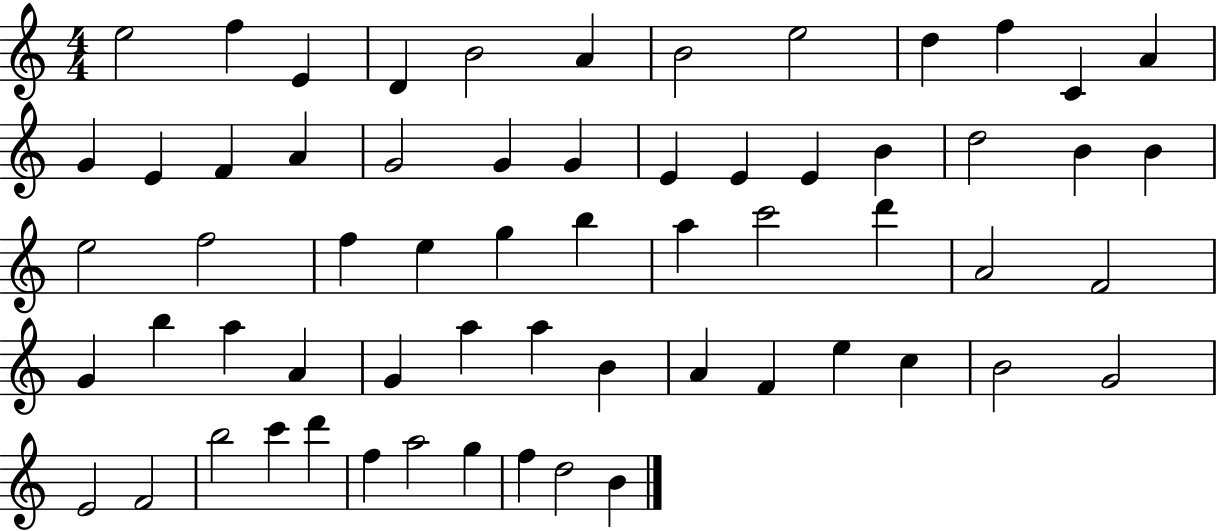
E5/h F5/q E4/q D4/q B4/h A4/q B4/h E5/h D5/q F5/q C4/q A4/q G4/q E4/q F4/q A4/q G4/h G4/q G4/q E4/q E4/q E4/q B4/q D5/h B4/q B4/q E5/h F5/h F5/q E5/q G5/q B5/q A5/q C6/h D6/q A4/h F4/h G4/q B5/q A5/q A4/q G4/q A5/q A5/q B4/q A4/q F4/q E5/q C5/q B4/h G4/h E4/h F4/h B5/h C6/q D6/q F5/q A5/h G5/q F5/q D5/h B4/q